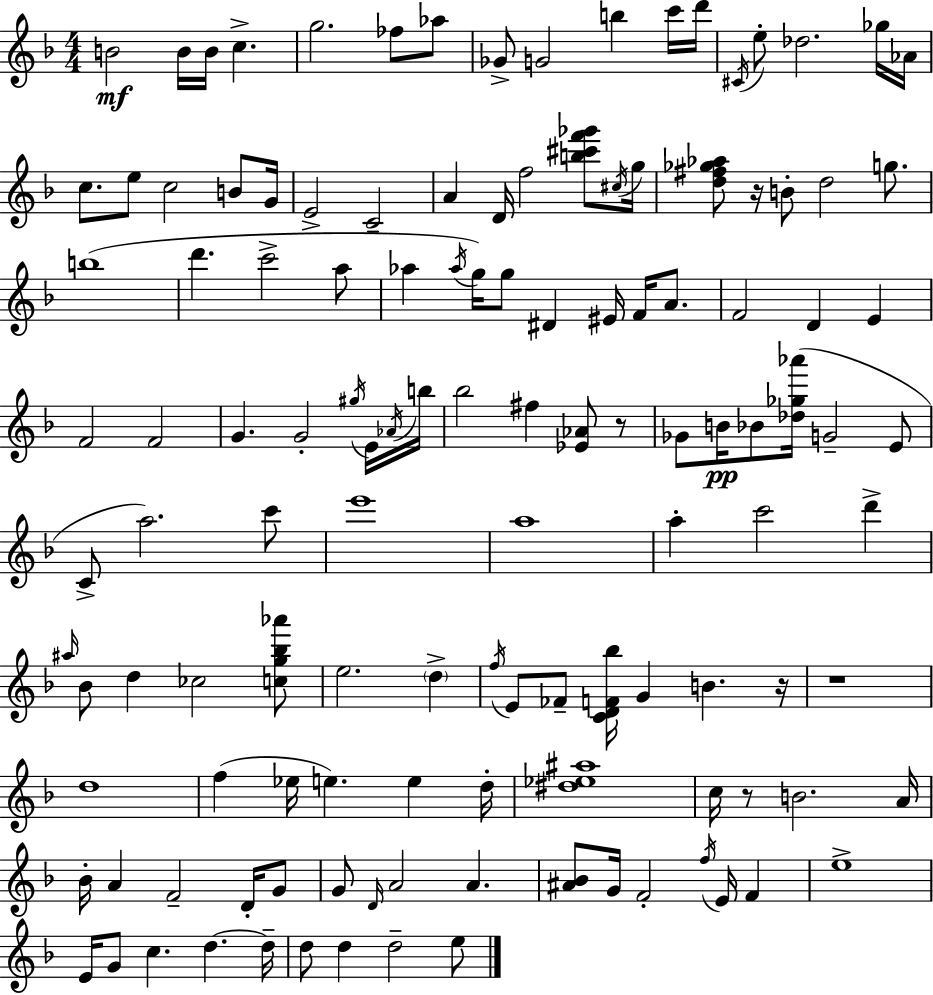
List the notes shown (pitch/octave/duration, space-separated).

B4/h B4/s B4/s C5/q. G5/h. Fb5/e Ab5/e Gb4/e G4/h B5/q C6/s D6/s {C#4/s} E5/e Db5/h. Gb5/s Ab4/s C5/e. E5/e C5/h B4/e G4/s E4/h C4/h A4/q D4/s F5/h [B5,C#6,F6,Gb6]/e {C#5/s} G5/s [D5,F#5,Gb5,Ab5]/e R/s B4/e D5/h G5/e. B5/w D6/q. C6/h A5/e Ab5/q {Ab5/s} G5/s G5/e D#4/q E#4/s F4/s A4/e. F4/h D4/q E4/q F4/h F4/h G4/q. G4/h {G#5/s} E4/s {Ab4/s} B5/s Bb5/h F#5/q [Eb4,Ab4]/e R/e Gb4/e B4/s Bb4/e [Db5,Gb5,Ab6]/s G4/h E4/e C4/e A5/h. C6/e E6/w A5/w A5/q C6/h D6/q {A#5/s} Bb4/e D5/q Cb5/h [C5,G5,Bb5,Ab6]/e E5/h. D5/q {F5/s} E4/e Fb4/e [C4,D4,F4,Bb5]/s G4/q B4/q. R/s R/w D5/w F5/q Eb5/s E5/q. E5/q D5/s [D#5,Eb5,A#5]/w C5/s R/e B4/h. A4/s Bb4/s A4/q F4/h D4/s G4/e G4/e {D4/s} A4/h A4/q. [A#4,Bb4]/e G4/s F4/h {F5/s} E4/s F4/q E5/w E4/s G4/e C5/q. D5/q. D5/s D5/e D5/q D5/h E5/e